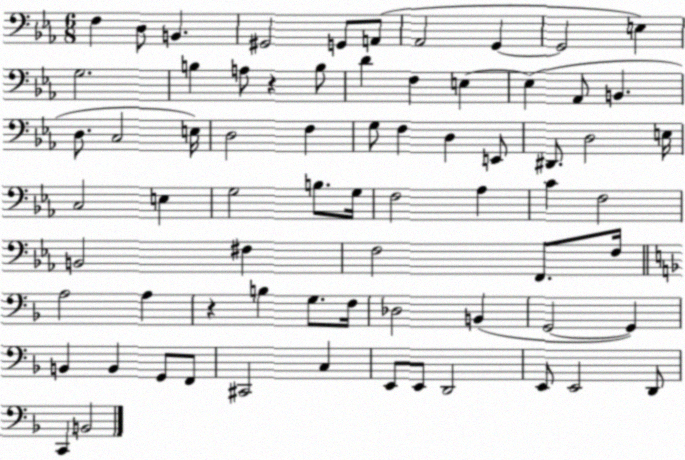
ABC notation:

X:1
T:
M:6/8
L:1/8
K:Eb clef=bass
F,2 D, =B,,3 | ^G,,4 =G,, (=A,, | A,,4 G,,2- | G,,4 =E,2) |
G,6 | =B,2 =A, z2 =B, | D2 F,2 =E,2- | (=E,2 A,, =B,,3 |
D,3/2 C,4 =E,/2) | D,4 F,2 | G, F,2 D,2 =E,, | ^D,,3/2 =D,4 =E,/2 |
C,4 =E,2 | G,4 =B,3/2 G,/2 | F,4 A,2 | C2 F,4 |
=B,,4 ^F,2 | F,4 F,,3/2 F,/2 ||
K:Dm clef=bass
A,4 A,2 | z2 =B,2 G,3/2 F,/2 | _D,4 (=B,,2 | G,,4- G,,2) |
=B,,2 =B,,2 G,, F,, | ^C,,4 =C,2 | E,, E,, D,,4 | E,, E,,4 D,, |
C,,2 =B,,4 |]